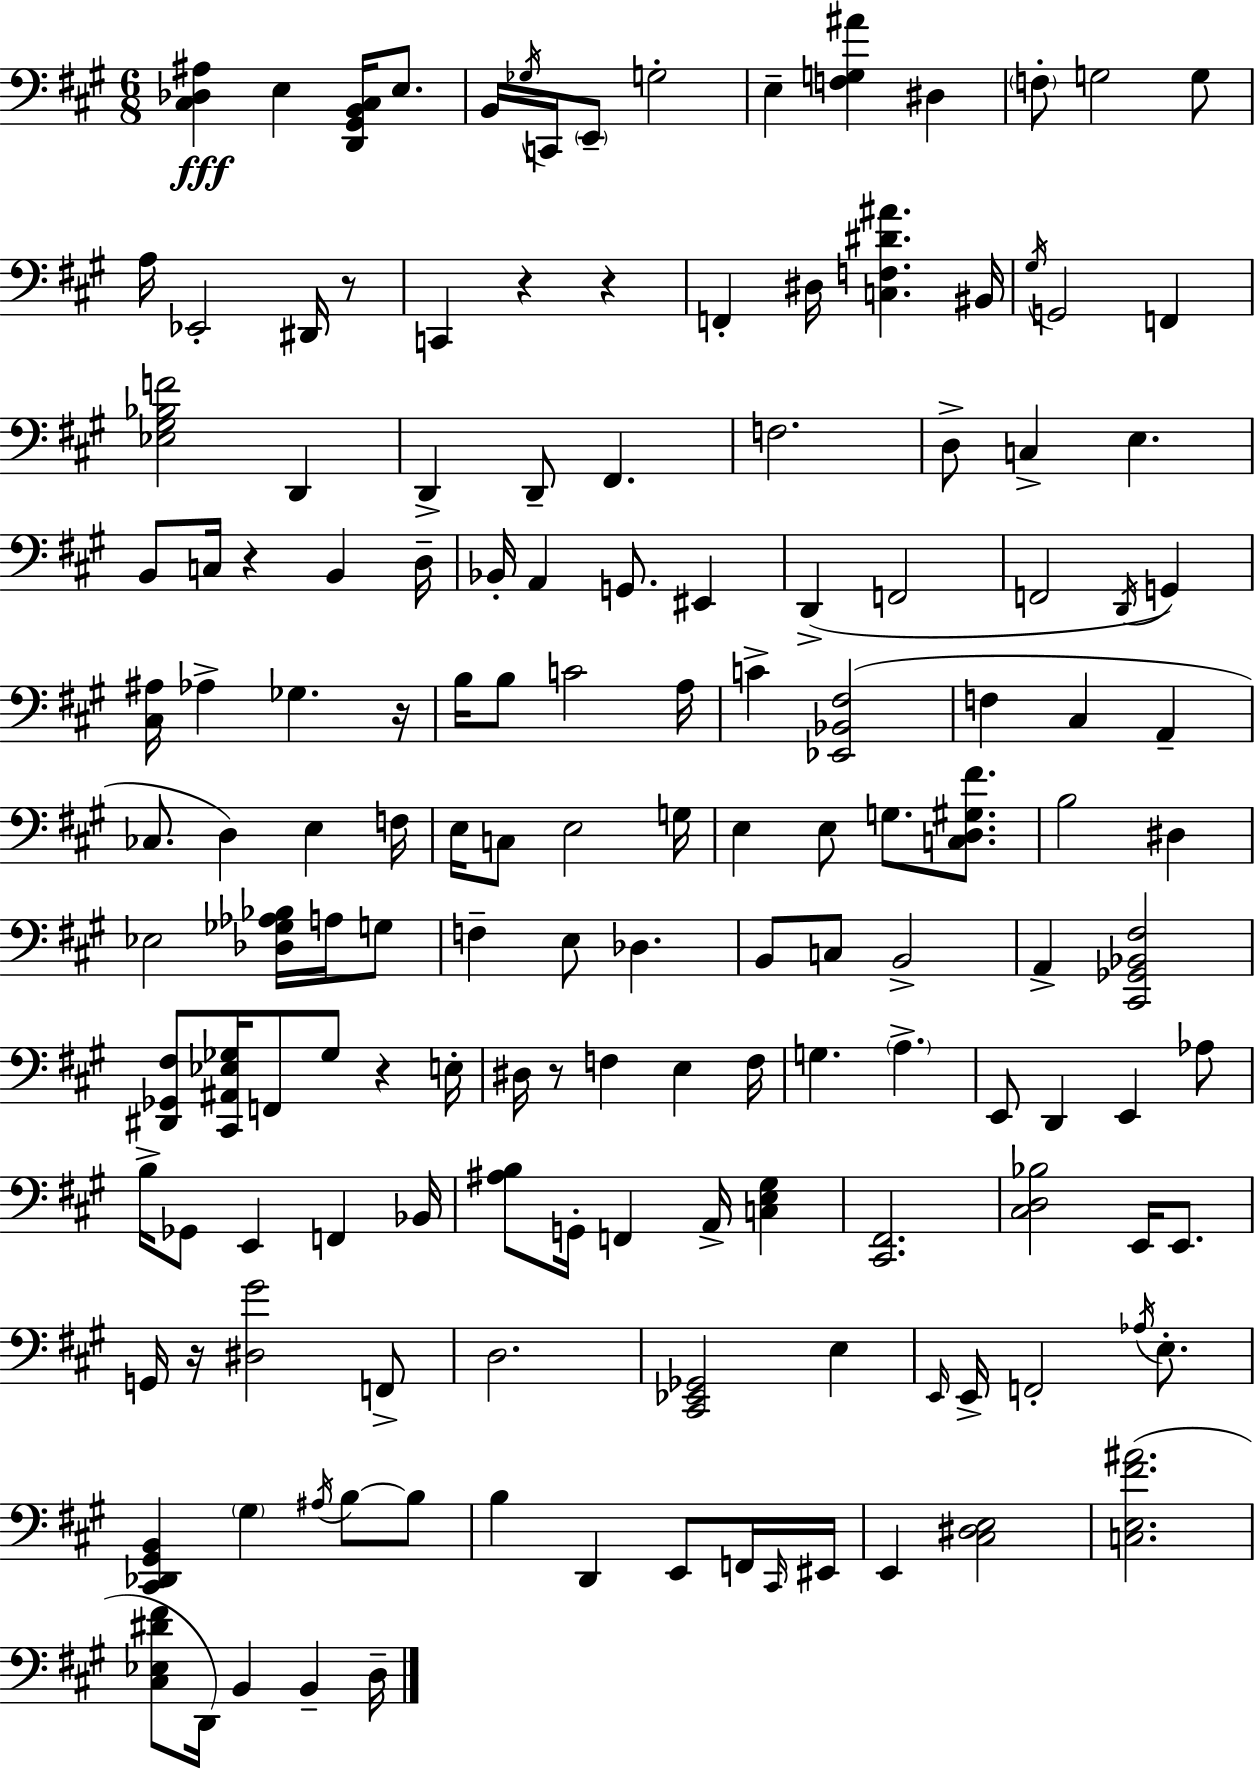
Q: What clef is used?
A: bass